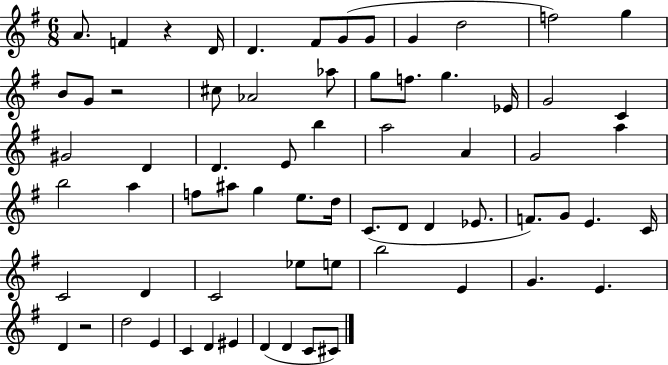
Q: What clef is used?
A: treble